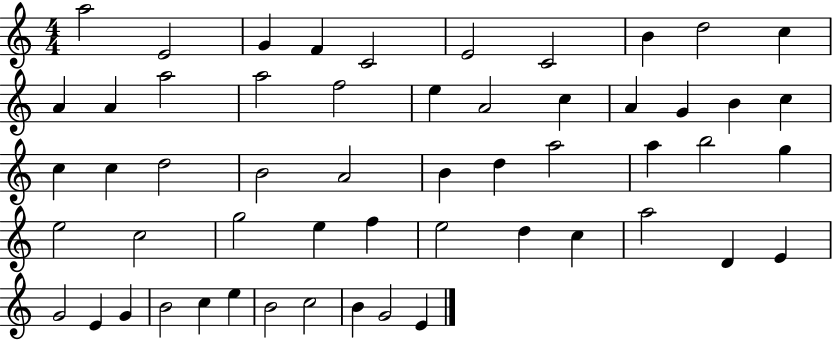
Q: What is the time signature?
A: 4/4